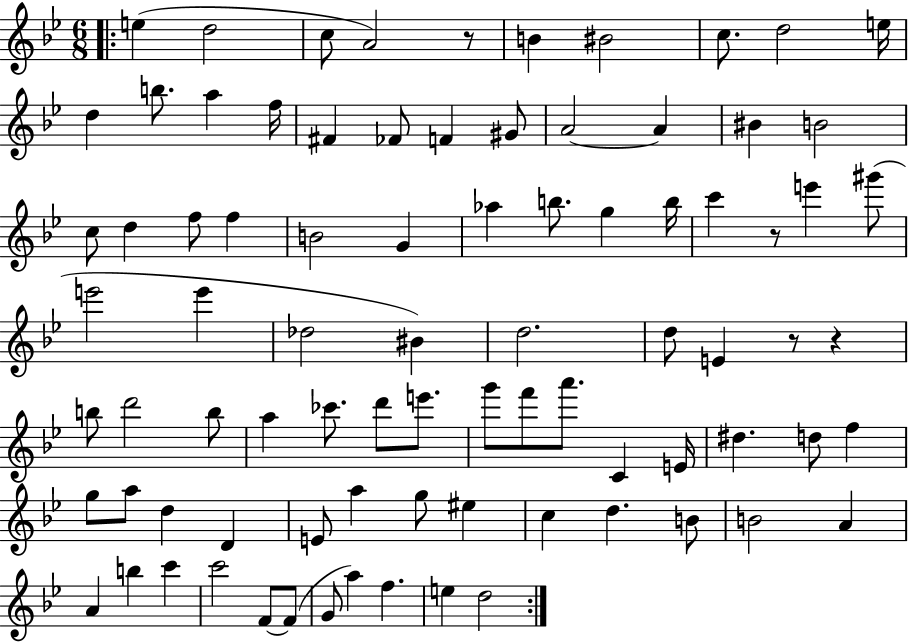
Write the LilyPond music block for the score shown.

{
  \clef treble
  \numericTimeSignature
  \time 6/8
  \key bes \major
  \repeat volta 2 { \bar ".|:" e''4( d''2 | c''8 a'2) r8 | b'4 bis'2 | c''8. d''2 e''16 | \break d''4 b''8. a''4 f''16 | fis'4 fes'8 f'4 gis'8 | a'2~ a'4 | bis'4 b'2 | \break c''8 d''4 f''8 f''4 | b'2 g'4 | aes''4 b''8. g''4 b''16 | c'''4 r8 e'''4 gis'''8( | \break e'''2 e'''4 | des''2 bis'4) | d''2. | d''8 e'4 r8 r4 | \break b''8 d'''2 b''8 | a''4 ces'''8. d'''8 e'''8. | g'''8 f'''8 a'''8. c'4 e'16 | dis''4. d''8 f''4 | \break g''8 a''8 d''4 d'4 | e'8 a''4 g''8 eis''4 | c''4 d''4. b'8 | b'2 a'4 | \break a'4 b''4 c'''4 | c'''2 f'8~ f'8( | g'8 a''4) f''4. | e''4 d''2 | \break }
}